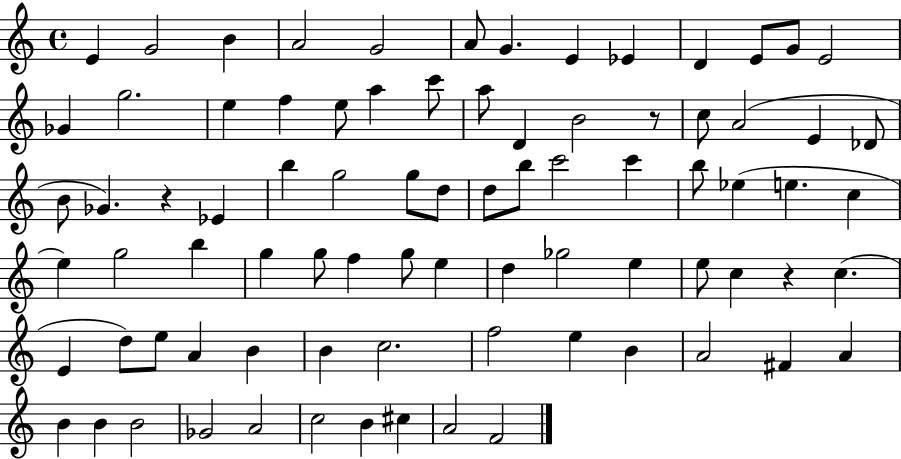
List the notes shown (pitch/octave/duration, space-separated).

E4/q G4/h B4/q A4/h G4/h A4/e G4/q. E4/q Eb4/q D4/q E4/e G4/e E4/h Gb4/q G5/h. E5/q F5/q E5/e A5/q C6/e A5/e D4/q B4/h R/e C5/e A4/h E4/q Db4/e B4/e Gb4/q. R/q Eb4/q B5/q G5/h G5/e D5/e D5/e B5/e C6/h C6/q B5/e Eb5/q E5/q. C5/q E5/q G5/h B5/q G5/q G5/e F5/q G5/e E5/q D5/q Gb5/h E5/q E5/e C5/q R/q C5/q. E4/q D5/e E5/e A4/q B4/q B4/q C5/h. F5/h E5/q B4/q A4/h F#4/q A4/q B4/q B4/q B4/h Gb4/h A4/h C5/h B4/q C#5/q A4/h F4/h